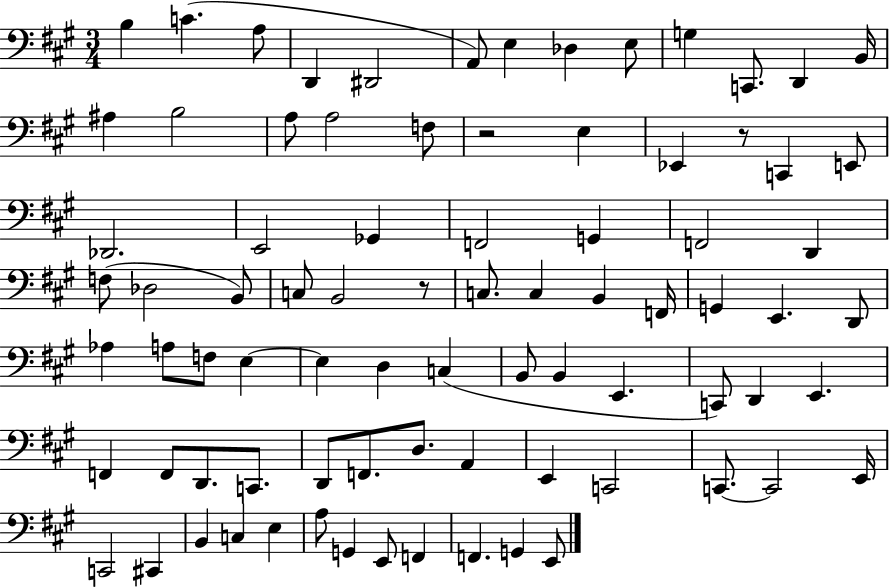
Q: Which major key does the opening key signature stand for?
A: A major